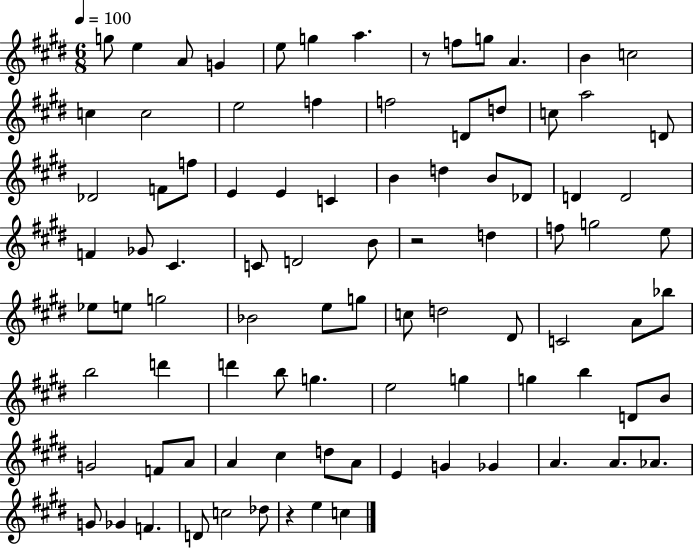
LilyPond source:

{
  \clef treble
  \numericTimeSignature
  \time 6/8
  \key e \major
  \tempo 4 = 100
  g''8 e''4 a'8 g'4 | e''8 g''4 a''4. | r8 f''8 g''8 a'4. | b'4 c''2 | \break c''4 c''2 | e''2 f''4 | f''2 d'8 d''8 | c''8 a''2 d'8 | \break des'2 f'8 f''8 | e'4 e'4 c'4 | b'4 d''4 b'8 des'8 | d'4 d'2 | \break f'4 ges'8 cis'4. | c'8 d'2 b'8 | r2 d''4 | f''8 g''2 e''8 | \break ees''8 e''8 g''2 | bes'2 e''8 g''8 | c''8 d''2 dis'8 | c'2 a'8 bes''8 | \break b''2 d'''4 | d'''4 b''8 g''4. | e''2 g''4 | g''4 b''4 d'8 b'8 | \break g'2 f'8 a'8 | a'4 cis''4 d''8 a'8 | e'4 g'4 ges'4 | a'4. a'8. aes'8. | \break g'8 ges'4 f'4. | d'8 c''2 des''8 | r4 e''4 c''4 | \bar "|."
}